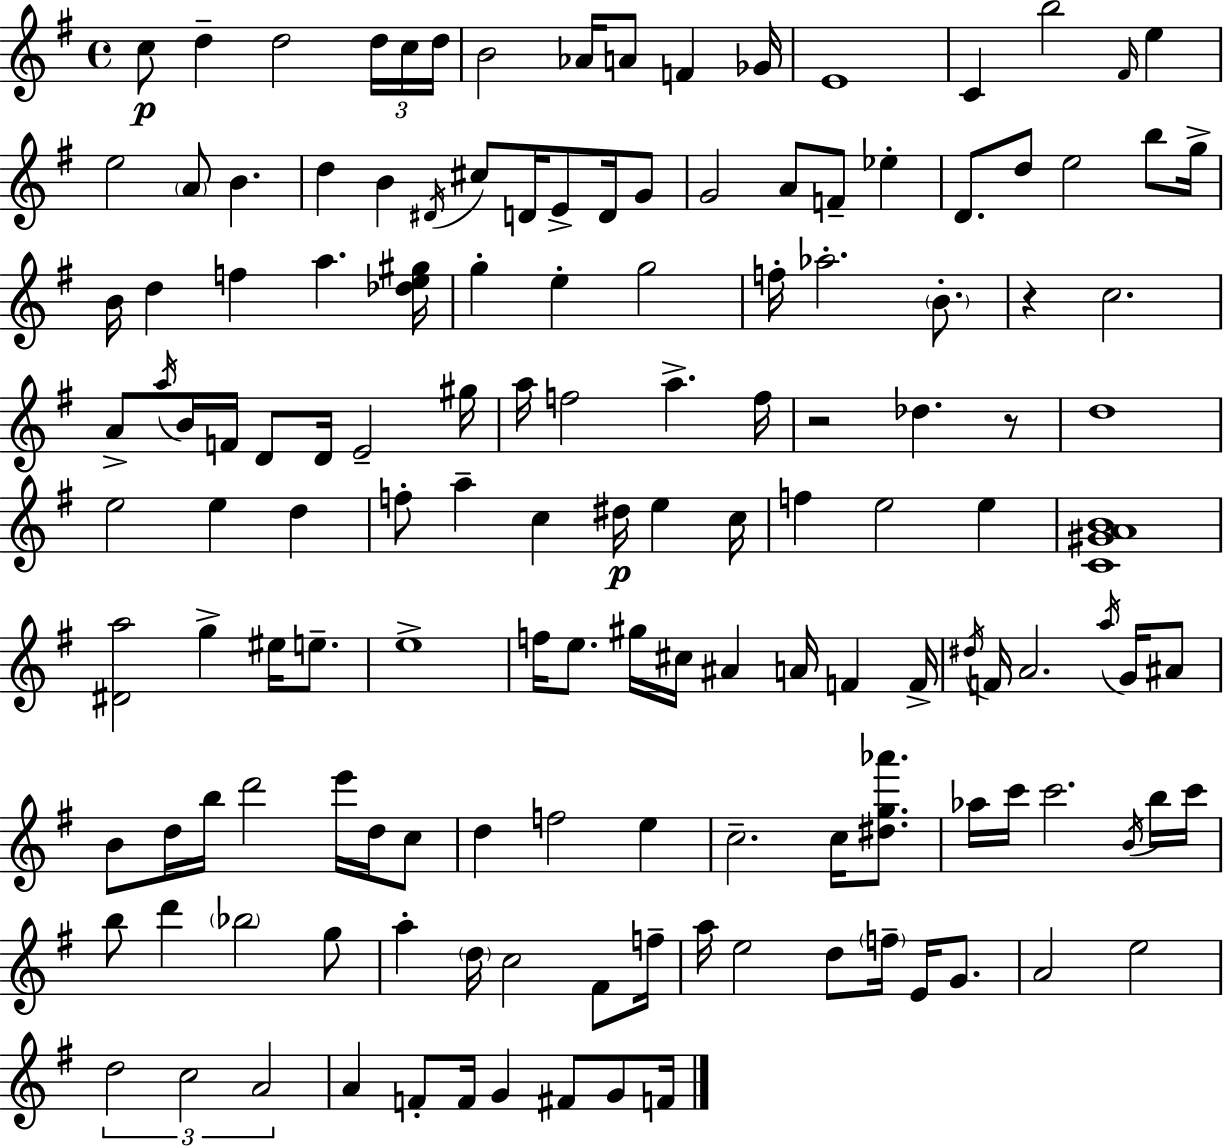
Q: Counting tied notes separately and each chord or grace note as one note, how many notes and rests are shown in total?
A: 143